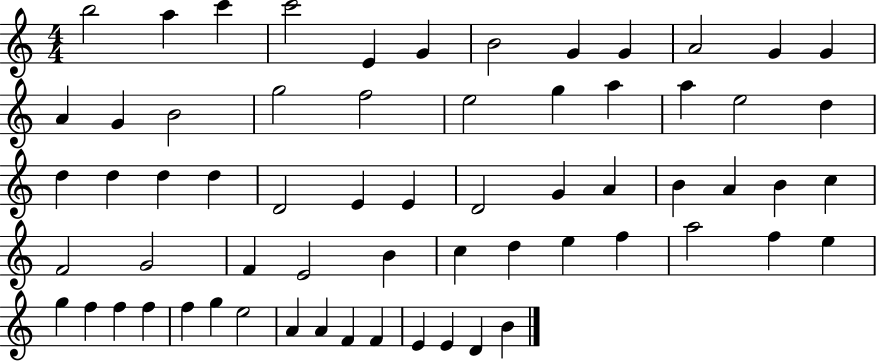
B5/h A5/q C6/q C6/h E4/q G4/q B4/h G4/q G4/q A4/h G4/q G4/q A4/q G4/q B4/h G5/h F5/h E5/h G5/q A5/q A5/q E5/h D5/q D5/q D5/q D5/q D5/q D4/h E4/q E4/q D4/h G4/q A4/q B4/q A4/q B4/q C5/q F4/h G4/h F4/q E4/h B4/q C5/q D5/q E5/q F5/q A5/h F5/q E5/q G5/q F5/q F5/q F5/q F5/q G5/q E5/h A4/q A4/q F4/q F4/q E4/q E4/q D4/q B4/q